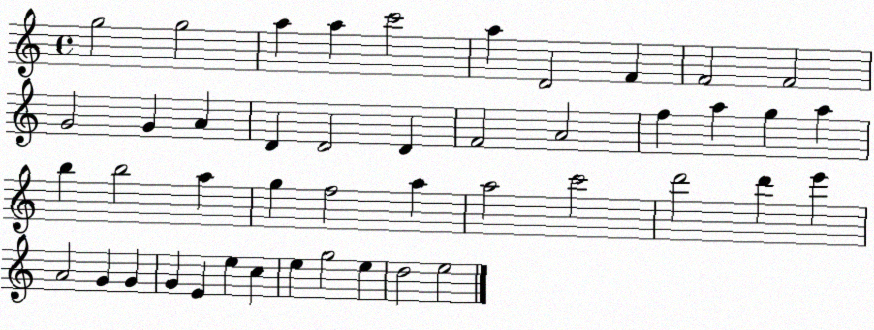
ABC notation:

X:1
T:
M:C
L:1/8
K:C
g4 g4 | a2 a2 c'4 | a2 D4 F2 | F4 F4 |
G4 G2 A2 | D2 D4 D2 | F4 A4 | f2 a2 g2 a2 |
b2 b4 a2 | g2 f4 a2 | a4 c'4 | d'4 d'2 e'2 |
A4 G2 G2 | G2 E2 e2 c2 | e2 g4 e2 | d4 e4 |]